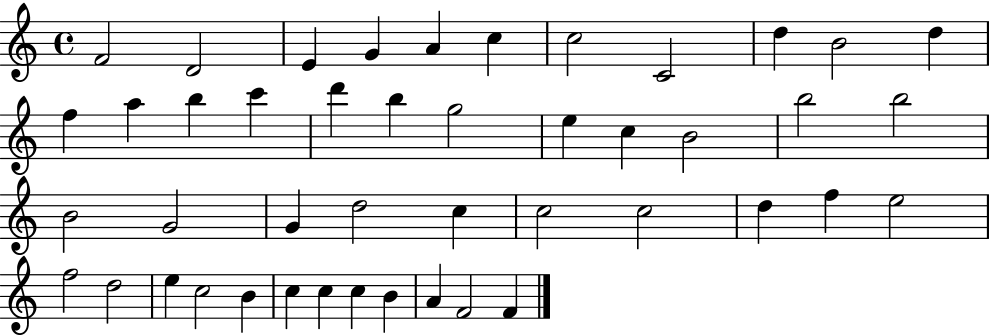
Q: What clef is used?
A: treble